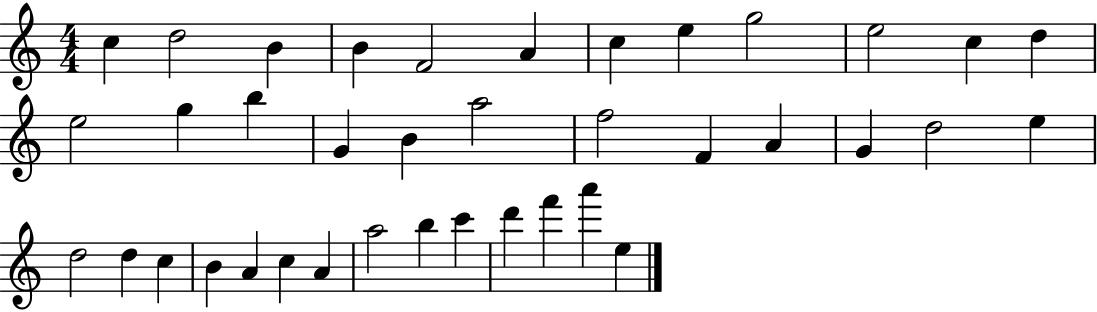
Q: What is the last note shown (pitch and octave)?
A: E5